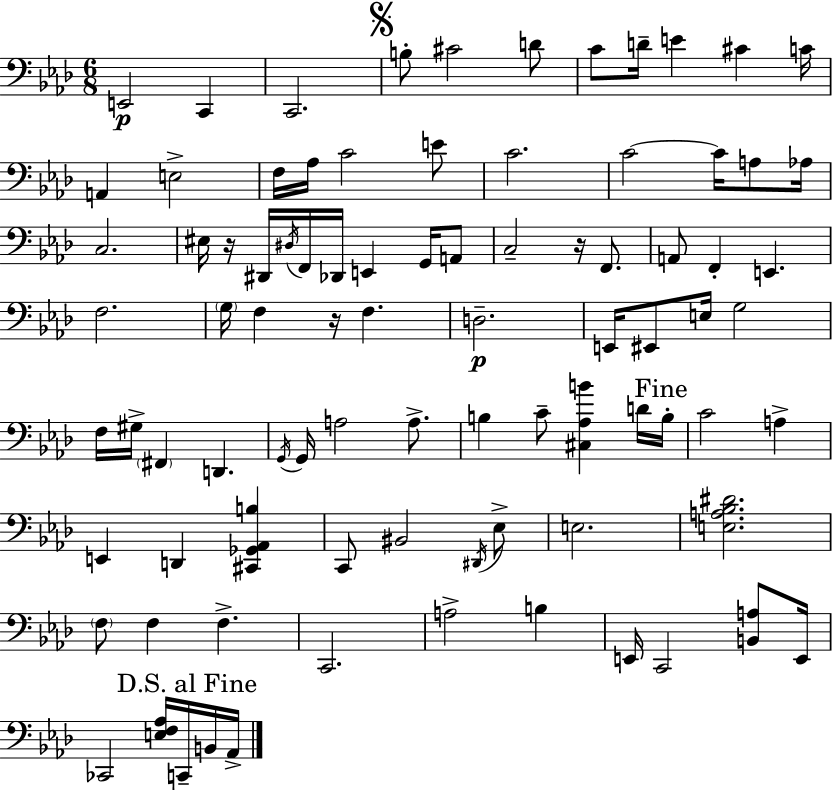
E2/h C2/q C2/h. B3/e C#4/h D4/e C4/e D4/s E4/q C#4/q C4/s A2/q E3/h F3/s Ab3/s C4/h E4/e C4/h. C4/h C4/s A3/e Ab3/s C3/h. E#3/s R/s D#2/s {D#3/s} F2/s Db2/s E2/q G2/s A2/e C3/h R/s F2/e. A2/e F2/q E2/q. F3/h. G3/s F3/q R/s F3/q. D3/h. E2/s E#2/e E3/s G3/h F3/s G#3/s F#2/q D2/q. {G2/s} G2/s A3/h A3/e. B3/q C4/e [C#3,Ab3,B4]/q D4/s B3/s C4/h A3/q E2/q D2/q [C#2,Gb2,Ab2,B3]/q C2/e B#2/h {D#2/s} Eb3/e E3/h. [E3,A3,Bb3,D#4]/h. F3/e F3/q F3/q. C2/h. A3/h B3/q E2/s C2/h [B2,A3]/e E2/s Cb2/h [E3,F3,Ab3]/s C2/s B2/s Ab2/s